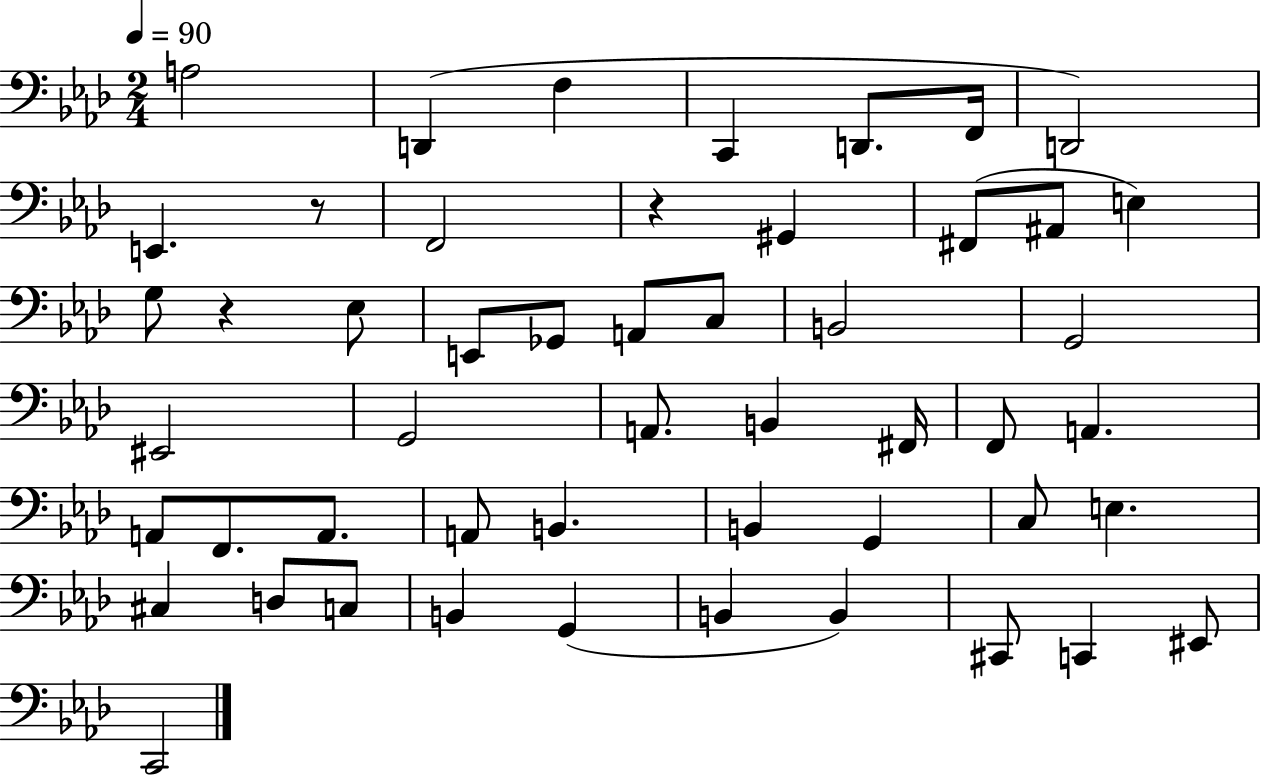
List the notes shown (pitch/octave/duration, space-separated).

A3/h D2/q F3/q C2/q D2/e. F2/s D2/h E2/q. R/e F2/h R/q G#2/q F#2/e A#2/e E3/q G3/e R/q Eb3/e E2/e Gb2/e A2/e C3/e B2/h G2/h E#2/h G2/h A2/e. B2/q F#2/s F2/e A2/q. A2/e F2/e. A2/e. A2/e B2/q. B2/q G2/q C3/e E3/q. C#3/q D3/e C3/e B2/q G2/q B2/q B2/q C#2/e C2/q E#2/e C2/h